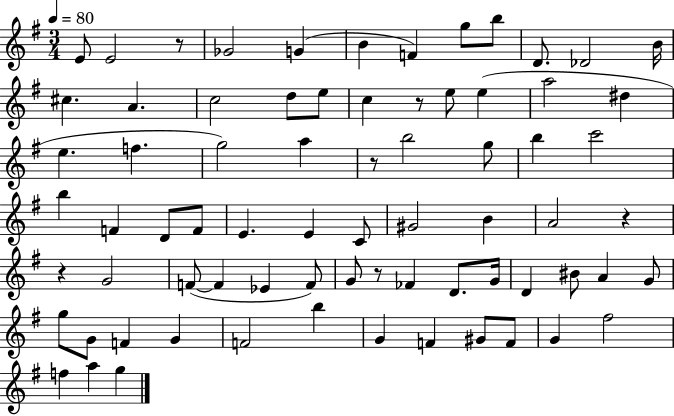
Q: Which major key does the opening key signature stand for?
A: G major